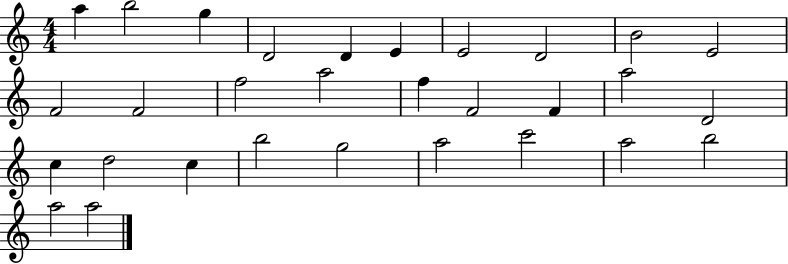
X:1
T:
M:4/4
L:1/8
K:C
a2 b4 g2 | D4 D2 E2 | E4 D4 | B4 E4 |
F4 F4 | f4 a4 | f2 F4 F2 | a4 D4 |
c2 d4 c2 | b4 g4 | a4 c'4 | a4 b4 |
a4 a4 |]